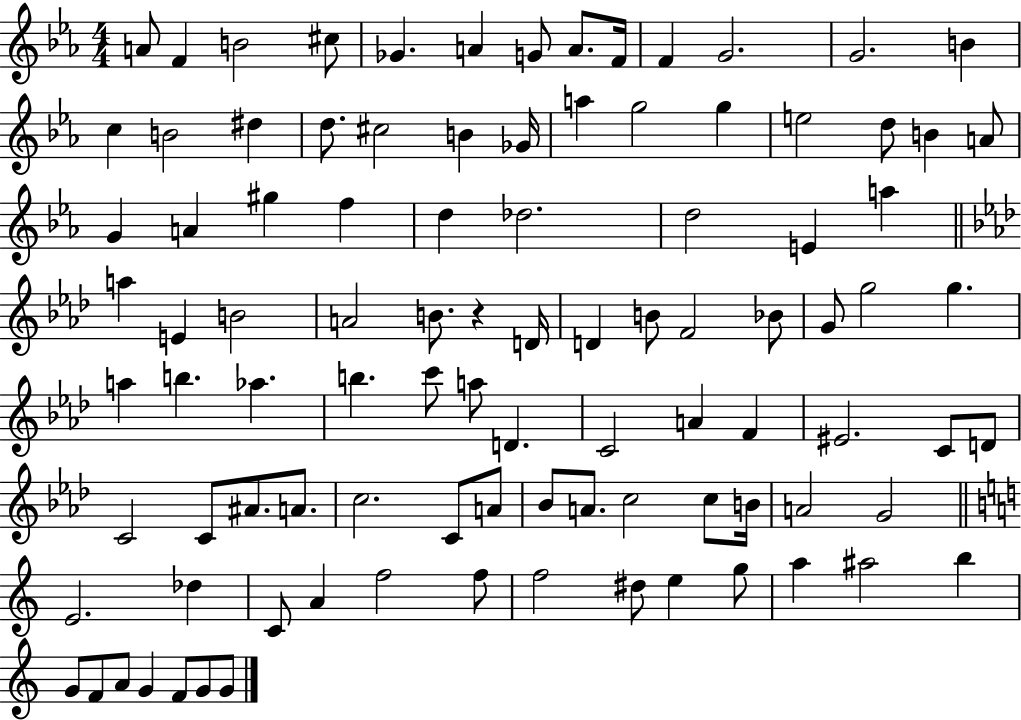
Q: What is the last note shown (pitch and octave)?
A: G4